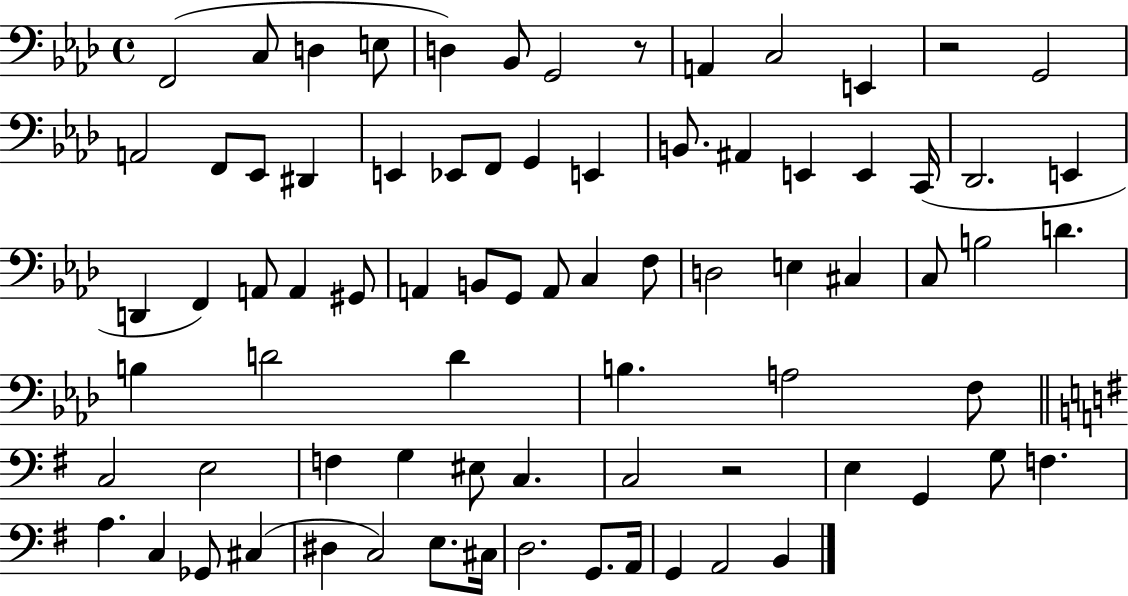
{
  \clef bass
  \time 4/4
  \defaultTimeSignature
  \key aes \major
  f,2( c8 d4 e8 | d4) bes,8 g,2 r8 | a,4 c2 e,4 | r2 g,2 | \break a,2 f,8 ees,8 dis,4 | e,4 ees,8 f,8 g,4 e,4 | b,8. ais,4 e,4 e,4 c,16( | des,2. e,4 | \break d,4 f,4) a,8 a,4 gis,8 | a,4 b,8 g,8 a,8 c4 f8 | d2 e4 cis4 | c8 b2 d'4. | \break b4 d'2 d'4 | b4. a2 f8 | \bar "||" \break \key e \minor c2 e2 | f4 g4 eis8 c4. | c2 r2 | e4 g,4 g8 f4. | \break a4. c4 ges,8 cis4( | dis4 c2) e8. cis16 | d2. g,8. a,16 | g,4 a,2 b,4 | \break \bar "|."
}